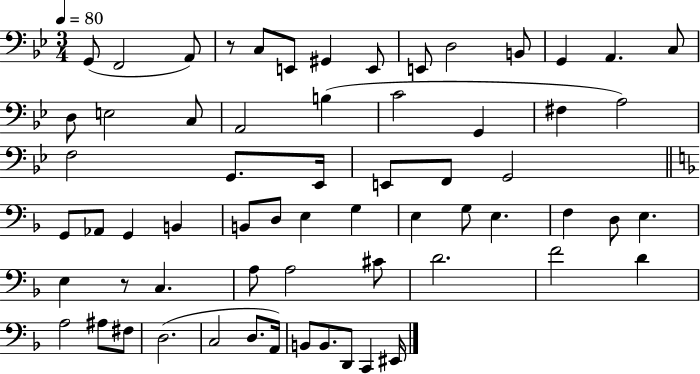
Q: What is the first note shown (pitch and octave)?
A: G2